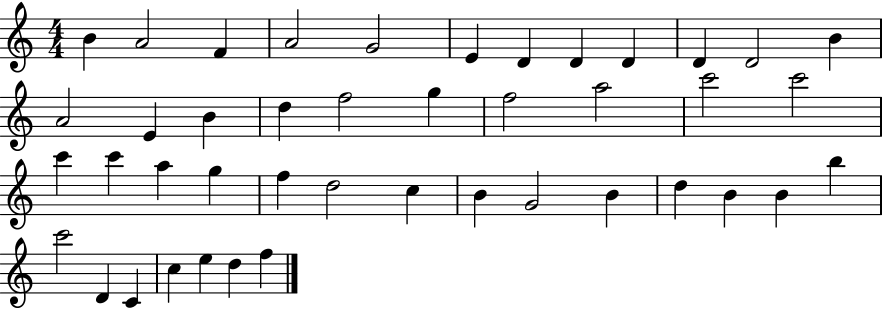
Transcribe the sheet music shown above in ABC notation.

X:1
T:
M:4/4
L:1/8
K:C
B2 A4 F2 | A4 G4 | E2 D2 D2 D2 | D2 D4 B2 |
A4 E2 B2 | d2 f4 g2 | f4 a4 | c'4 c'4 |
c'2 c'2 a2 g2 | f2 d4 c2 | B2 G4 B2 | d2 B2 B2 b2 |
c'4 D2 C2 | c2 e2 d2 f2 |]